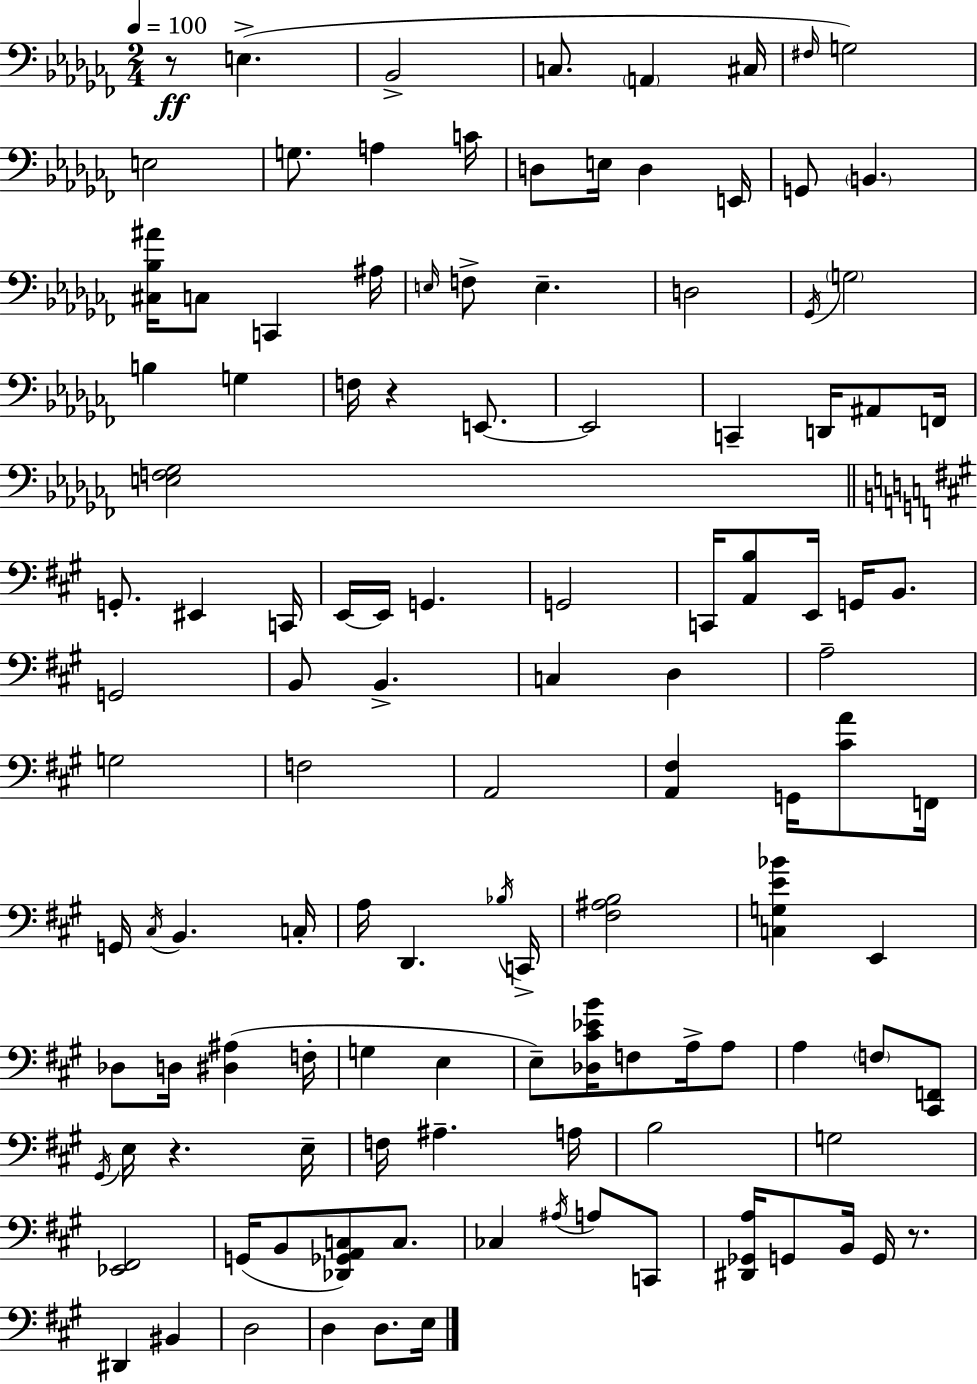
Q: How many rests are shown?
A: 4